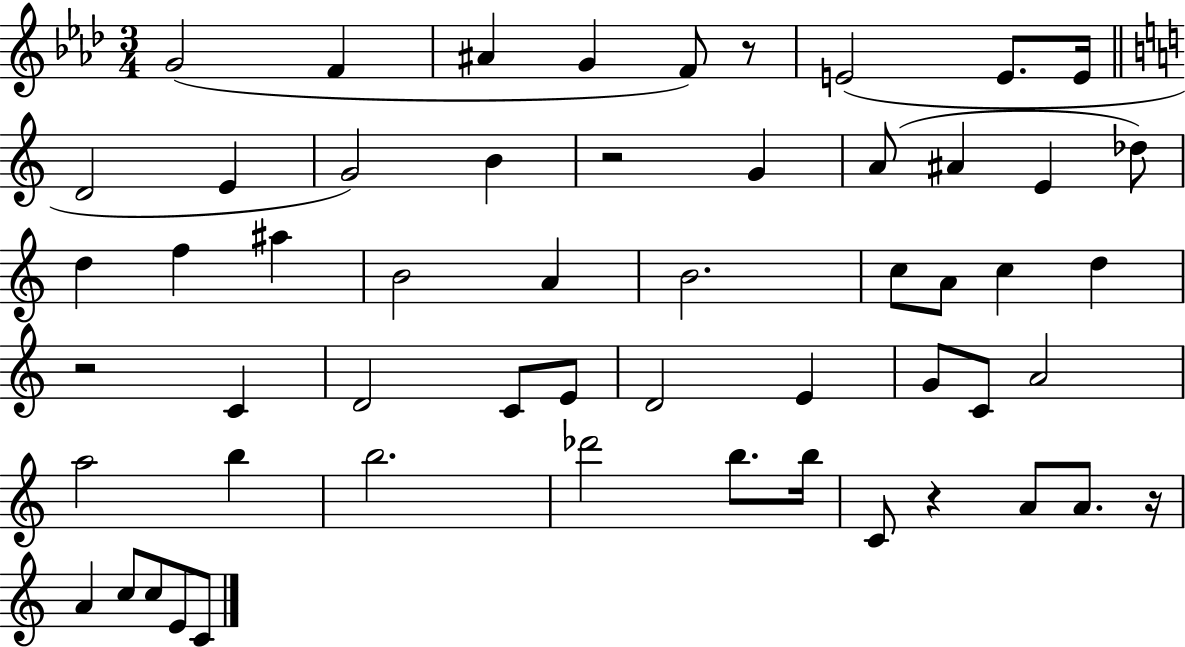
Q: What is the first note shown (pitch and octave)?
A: G4